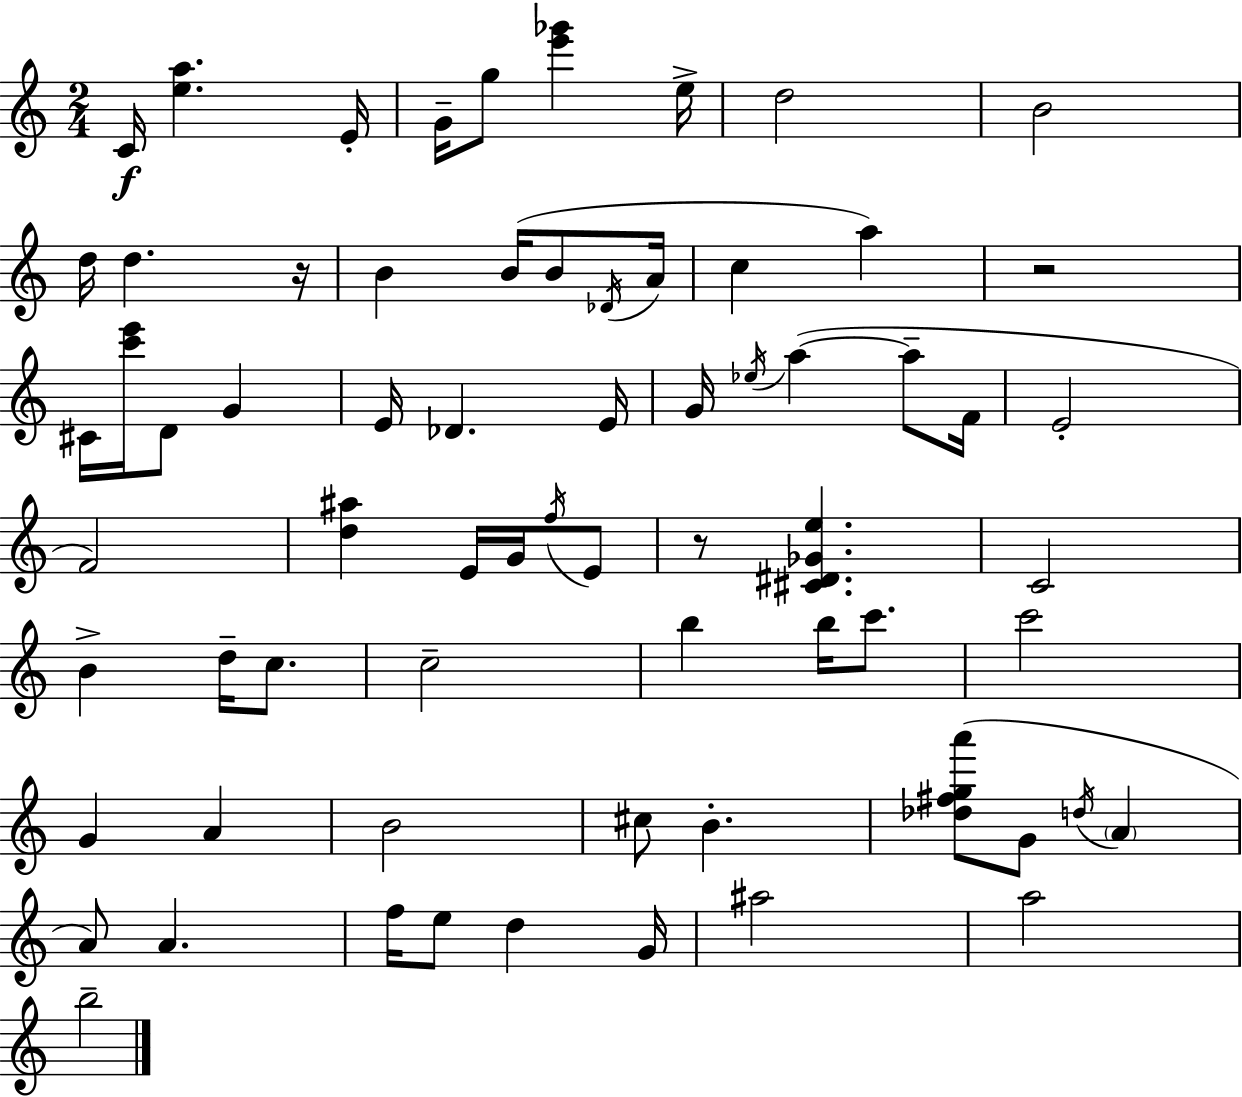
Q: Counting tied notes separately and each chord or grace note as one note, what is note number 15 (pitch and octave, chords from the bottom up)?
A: Db4